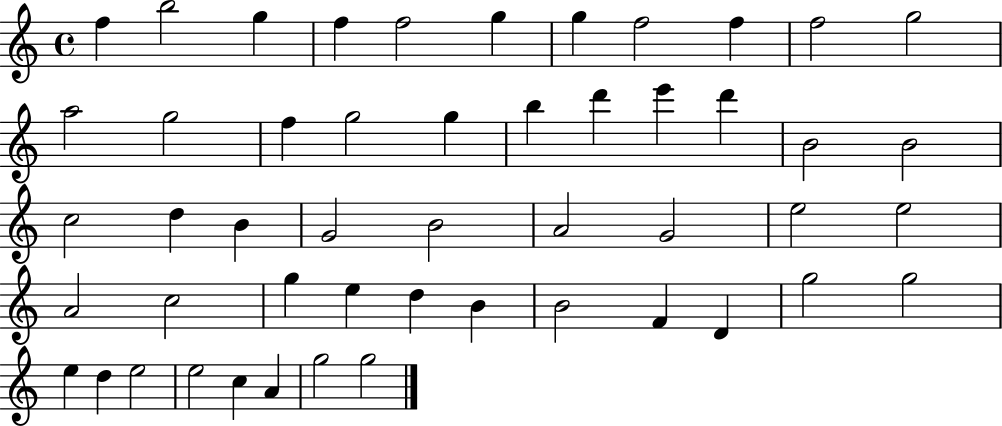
X:1
T:
M:C
L:1/8
K:C
f2 b4 g2 | f2 f4 g2 | g2 f4 f2 | f4 g4 |
a4 g4 | f2 g4 g2 | b2 d'2 e'2 d'2 | B4 B4 |
c4 d2 B2 | G4 B4 | A4 G4 | e4 e4 |
A4 c4 | g2 e2 d2 B2 | B4 F2 D2 | g4 g4 |
e2 d2 e4 | e4 c2 A2 | g4 g4 |]